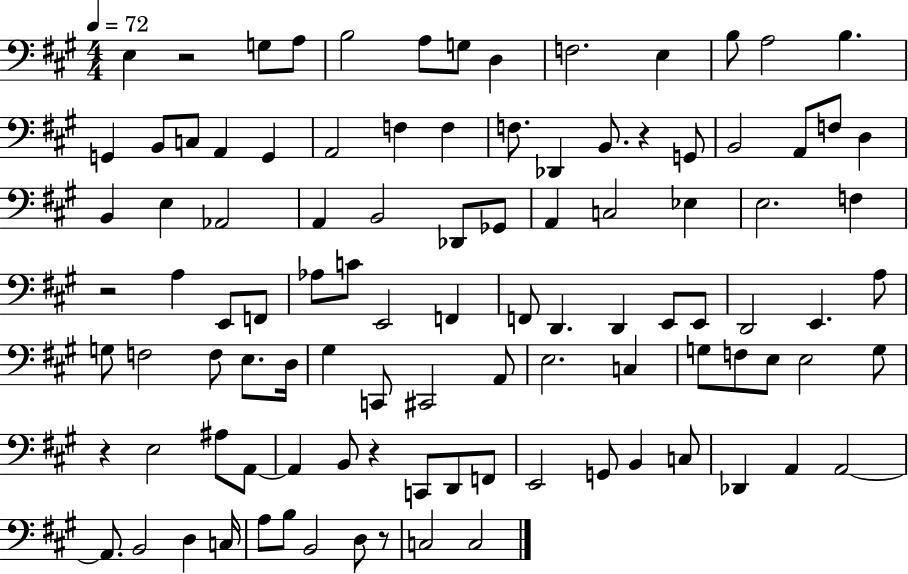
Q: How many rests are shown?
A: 6